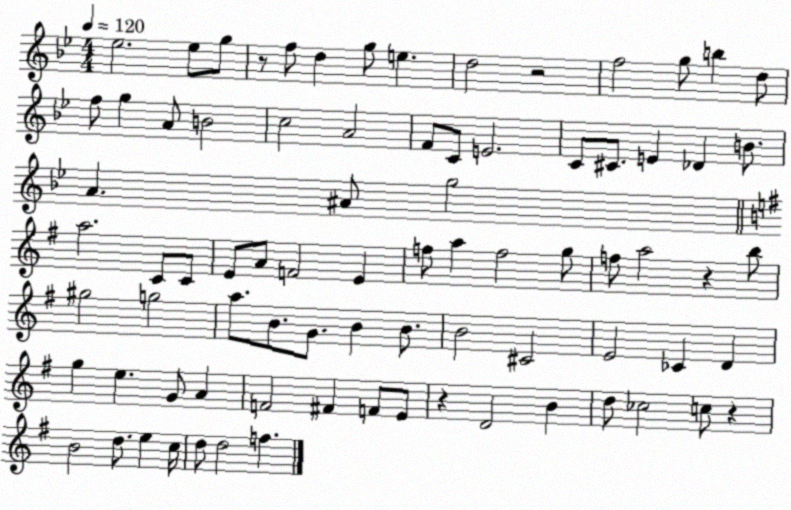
X:1
T:
M:4/4
L:1/8
Q:1/4=120
K:Bb
e6 e g | z f d2 g =e3 | d4 z4 | f4 g =b2 d |
f g2 A =B4 | c4 A4 | F C =E6 | C ^C3/2 =E2 _D2 =B3/2 |
A3 ^A g4 ||
K:G
a6 C C | E A =F4 E2 | =f a2 =f4 g | =f a4 z2 b |
^g4 =g4 | a3/2 B3/2 G3/2 B2 B3/2 | B4 ^C4 | E4 _C2 D2 |
g2 e3 G A2 | =F4 ^F2 =F E | z2 D4 B2 | d _c4 =c z2 |
B4 d3/2 e2 c/2 | d d4 =f3 |]